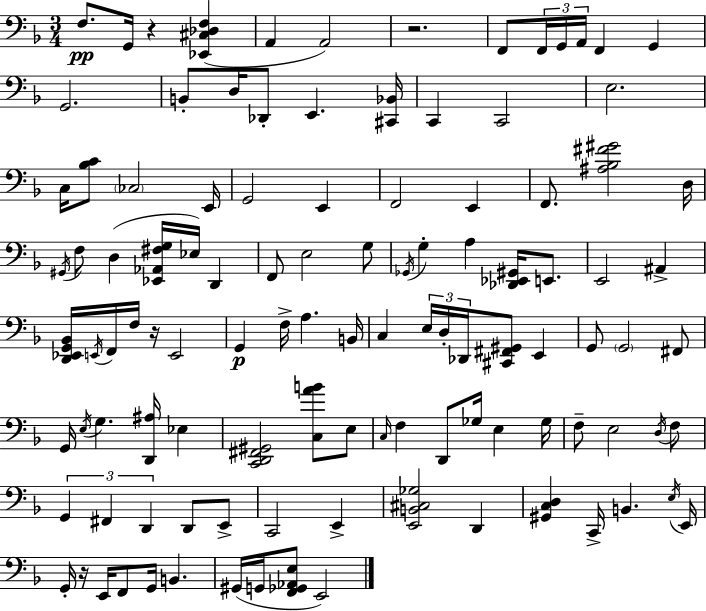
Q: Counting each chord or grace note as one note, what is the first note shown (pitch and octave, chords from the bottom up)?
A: F3